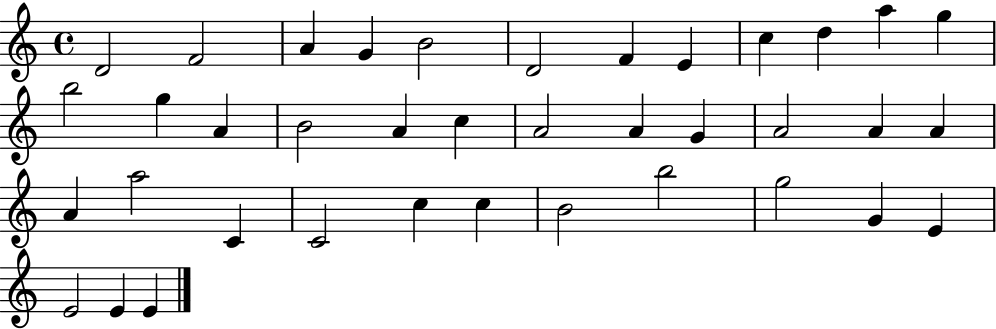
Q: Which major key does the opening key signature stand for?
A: C major